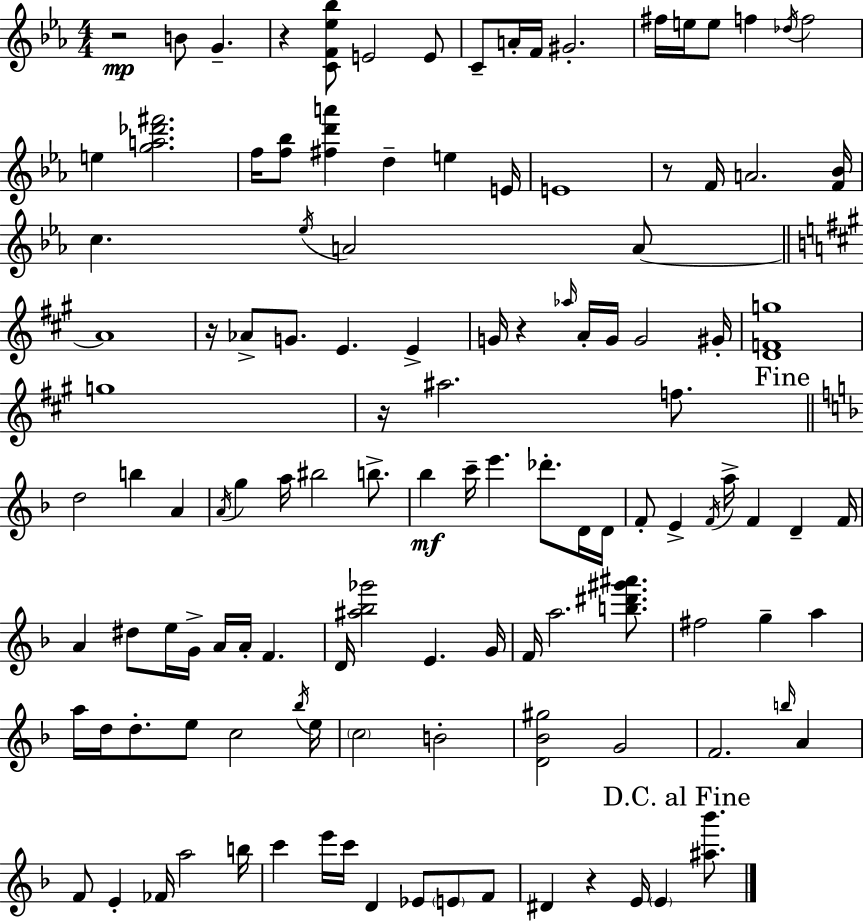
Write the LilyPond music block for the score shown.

{
  \clef treble
  \numericTimeSignature
  \time 4/4
  \key c \minor
  r2\mp b'8 g'4.-- | r4 <c' f' ees'' bes''>8 e'2 e'8 | c'8-- a'16-. f'16 gis'2.-. | fis''16 e''16 e''8 f''4 \acciaccatura { des''16 } f''2 | \break e''4 <g'' a'' des''' fis'''>2. | f''16 <f'' bes''>8 <fis'' d''' a'''>4 d''4-- e''4 e'16 | e'1 | r8 f'16 a'2. <f' bes'>16 | \break c''4. \acciaccatura { ees''16 } a'2 a'8~ | \bar "||" \break \key a \major a'1 | r16 aes'8-> g'8. e'4. e'4-> | g'16 r4 \grace { aes''16 } a'16-. g'16 g'2 gis'16-. | <d' f' g''>1 | \break g''1 | r16 ais''2. f''8. | \once \override Score.RehearsalMark.break-visibility = #begin-of-line-invisible \once \override Score.RehearsalMark.self-alignment-X = #RIGHT \mark "Fine" \bar "||" \break \key f \major d''2 b''4 a'4 | \acciaccatura { a'16 } g''4 a''16 bis''2 b''8.-> | bes''4\mf c'''16-- e'''4. des'''8.-. d'16 d'16 | f'8-. e'4-> \acciaccatura { f'16 } a''16-> f'4 d'4-- f'16 | \break a'4 dis''8 e''16 g'16-> a'16 a'16-. f'4. | d'16 <ais'' bes'' ges'''>2 e'4. g'16 | f'16 a''2. <b'' dis''' gis''' ais'''>8. | fis''2 g''4-- a''4 | \break a''16 d''16 d''8.-. e''8 c''2 \acciaccatura { bes''16 } e''16 | \parenthesize c''2 b'2-. | <d' bes' gis''>2 g'2 | f'2. \grace { b''16 } a'4 | \break f'8 e'4-. fes'16 a''2 b''16 | c'''4 e'''16 c'''16 d'4 ees'8 \parenthesize e'8 f'8 | dis'4 r4 e'16 \parenthesize e'4 <ais'' bes'''>8. | \once \override Score.RehearsalMark.break-visibility = #begin-of-line-invisible \once \override Score.RehearsalMark.self-alignment-X = #RIGHT \mark "D.C. al Fine" \bar "|."
}